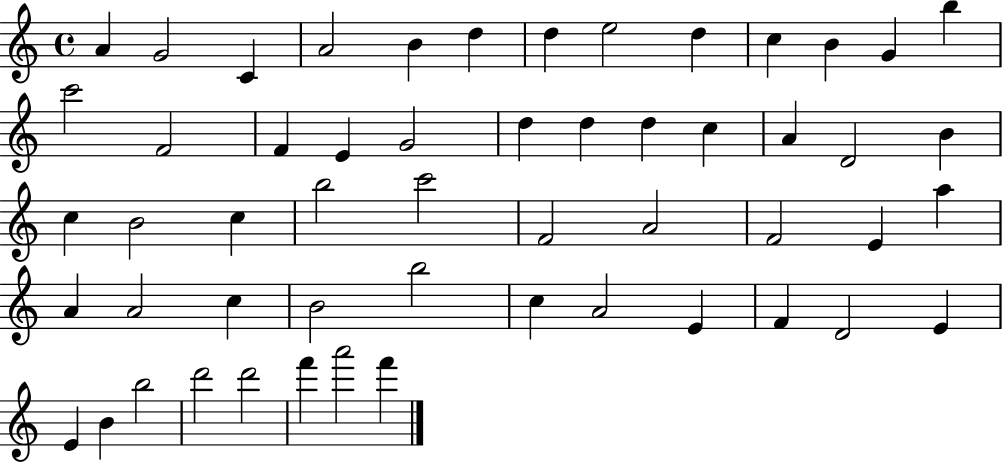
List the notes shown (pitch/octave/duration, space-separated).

A4/q G4/h C4/q A4/h B4/q D5/q D5/q E5/h D5/q C5/q B4/q G4/q B5/q C6/h F4/h F4/q E4/q G4/h D5/q D5/q D5/q C5/q A4/q D4/h B4/q C5/q B4/h C5/q B5/h C6/h F4/h A4/h F4/h E4/q A5/q A4/q A4/h C5/q B4/h B5/h C5/q A4/h E4/q F4/q D4/h E4/q E4/q B4/q B5/h D6/h D6/h F6/q A6/h F6/q